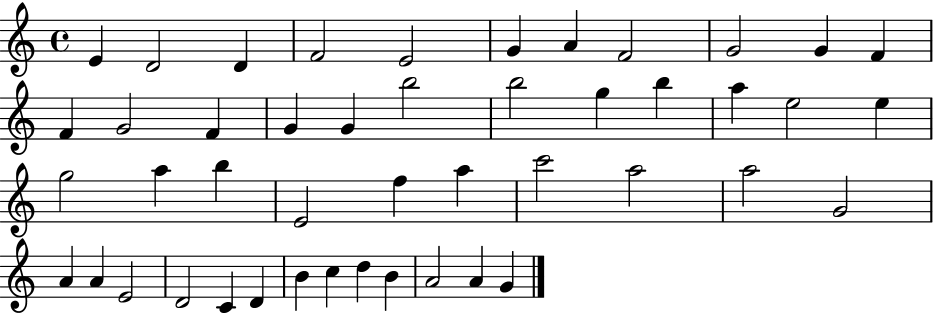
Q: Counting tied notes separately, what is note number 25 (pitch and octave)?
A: A5